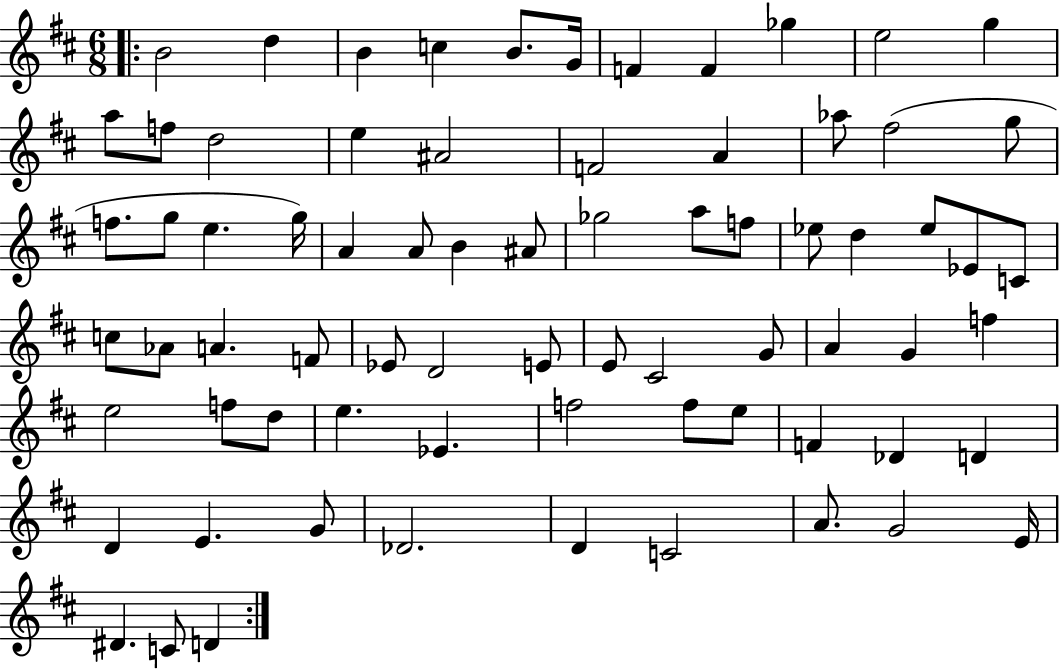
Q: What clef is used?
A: treble